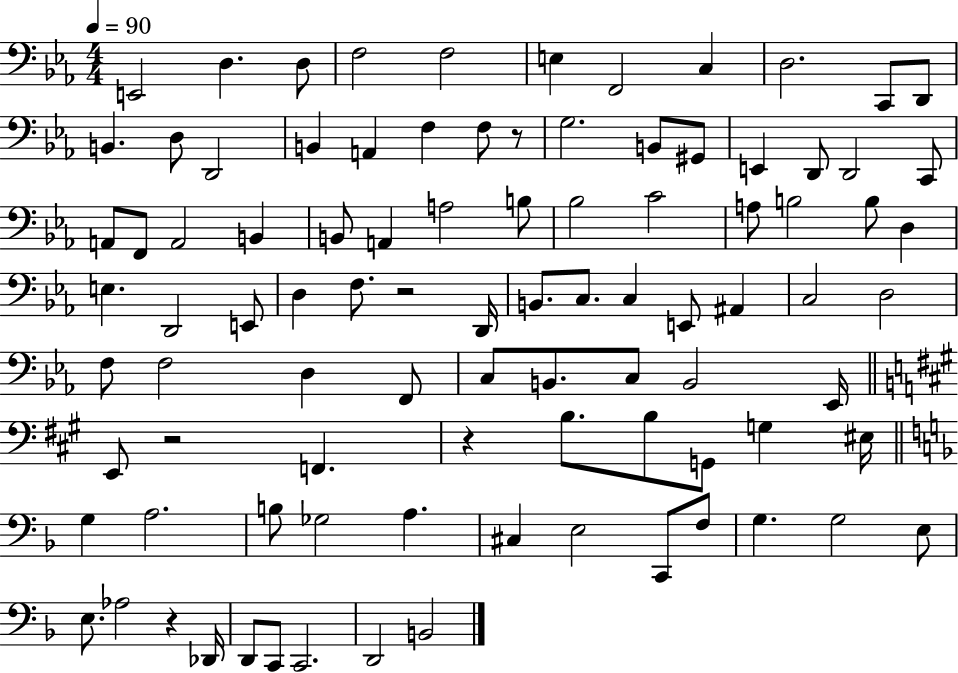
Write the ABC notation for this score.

X:1
T:
M:4/4
L:1/8
Q:1/4=90
K:Eb clef=bass
=E,,4 D,3 D, | F,4 F,4 | =E,2 F,,4 C,2 | D,6 C,, D,, |
=B,,3 D, D,,4 | =B,,2 =A,,2 F,2 F, z | G,6 =B,, ^G,, | =E,,2 D,, D,,4 C,, |
=A,, F,, =A,,4 =B,,2 | =B,, =A,,2 =A,4 =B, | B,4 C4 | =A, =B,4 =B, D,2 |
=E,3 D,,4 =E,, | D,2 F,3/2 z4 D,,/2 | =B,,3/2 C,3/2 C,2 =E,, ^A,,2 | C,4 D,4 |
F, F,4 D,2 F,, | C, =B,,3/2 C, =B,,4 E,,/2 ||
K:A clef=bass
E,, z4 =F,,3 | z2 B,3/2 B, =G,, =G,2 ^E,/2 ||
K:F clef=bass
G,2 A,6 | =B, _G,4 A,3 | ^C,2 E,4 =C,, F, | G,3 G,4 E, |
E,3/2 _A,4 z2 _D,,/2 | D,, C,, C,,6 | D,,4 =B,,4 |]